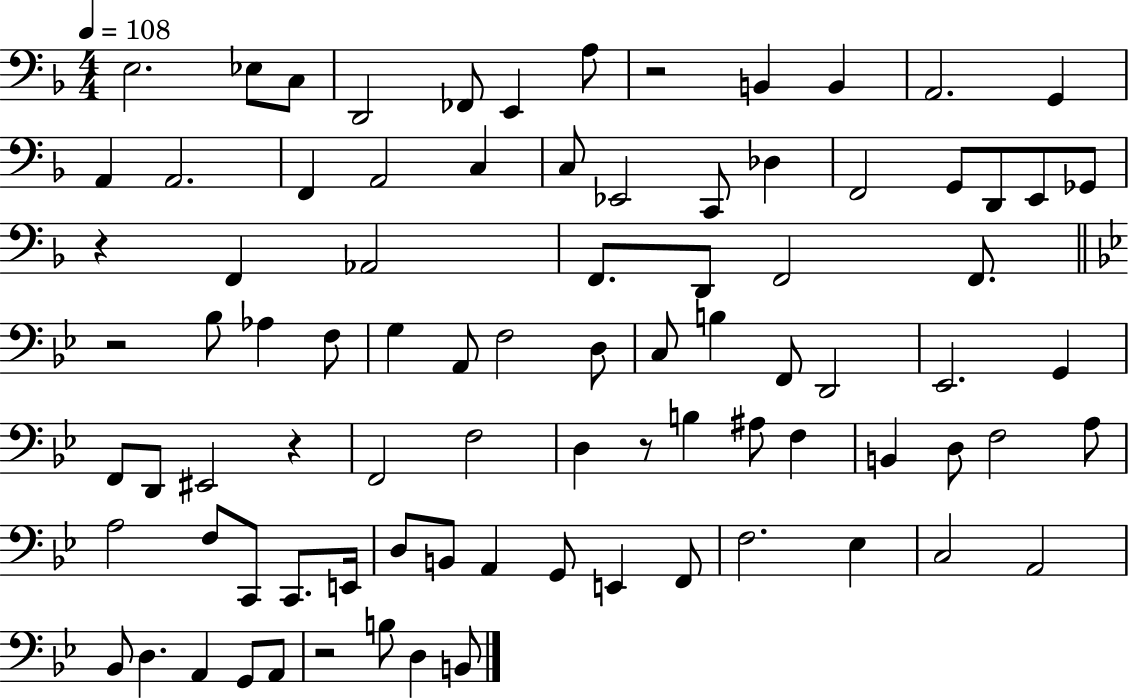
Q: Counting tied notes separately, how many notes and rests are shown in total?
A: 86